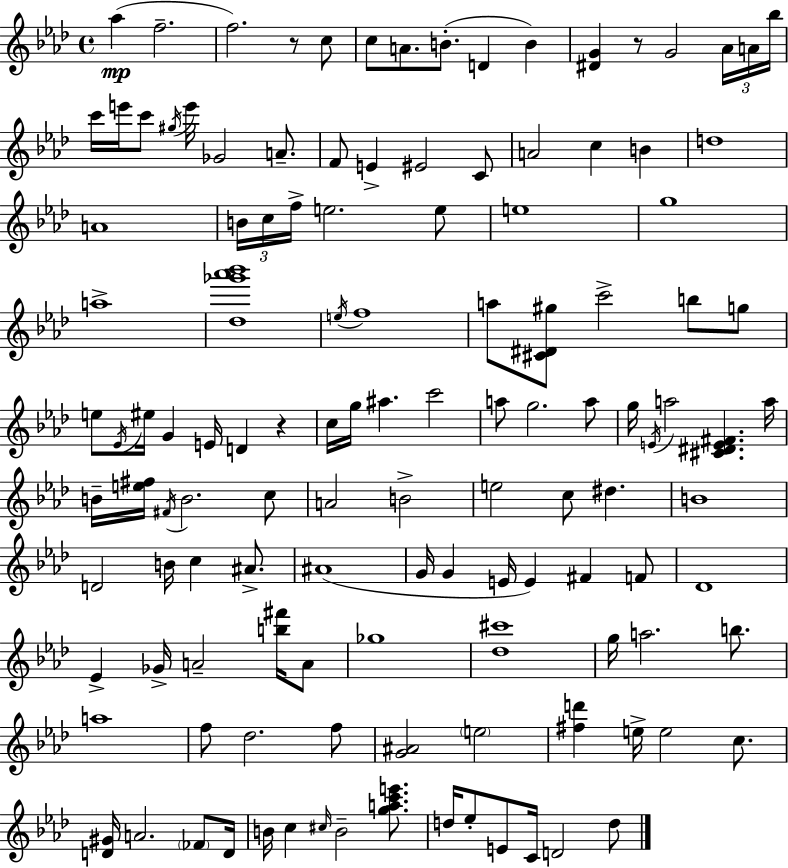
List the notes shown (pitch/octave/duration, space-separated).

Ab5/q F5/h. F5/h. R/e C5/e C5/e A4/e. B4/e. D4/q B4/q [D#4,G4]/q R/e G4/h 3(Ab4/s A4/s Bb5/s) C6/s E6/s C6/e {G#5/s} E6/s Gb4/h A4/e. F4/e E4/q E#4/h C4/e A4/h C5/q B4/q D5/w A4/w 3(B4/s C5/s F5/s) E5/h. E5/e E5/w G5/w A5/w [Db5,Gb6,Ab6,Bb6]/w {E5/s} F5/w A5/e [C#4,D#4,G#5]/e C6/h B5/e G5/e E5/e {Eb4/s} E#5/s G4/q E4/s D4/q R/q C5/s G5/s A#5/q. C6/h A5/e G5/h. A5/e G5/s {E4/s} A5/h [C#4,D#4,E4,F#4]/q. A5/s B4/s [E5,F#5]/s {F#4/s} B4/h. C5/e A4/h B4/h E5/h C5/e D#5/q. B4/w D4/h B4/s C5/q A#4/e. A#4/w G4/s G4/q E4/s E4/q F#4/q F4/e Db4/w Eb4/q Gb4/s A4/h [B5,F#6]/s A4/e Gb5/w [Db5,C#6]/w G5/s A5/h. B5/e. A5/w F5/e Db5/h. F5/e [G4,A#4]/h E5/h [F#5,D6]/q E5/s E5/h C5/e. [D4,G#4]/s A4/h. Fb4/e D4/s B4/s C5/q {C#5/s} B4/h [G5,A5,C6,E6]/e. D5/s Eb5/e E4/e C4/s D4/h D5/e